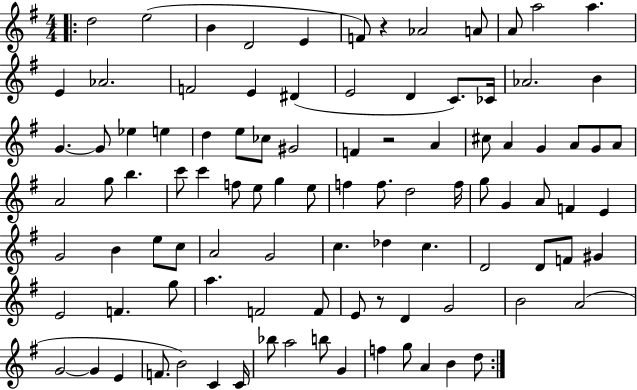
X:1
T:
M:4/4
L:1/8
K:G
|: d4 (e4 | B2 D4 E2 | =F) z2 _A4 =A | A a4 a3 |
E2 _A6 | =F4 E2 (^D2 | E4 D2 C3/2) _C/2 | _A6 B2 |
G3- G _e2 =e2 | d2 e _c ^G4 | =F2 z4 A2 | ^c A2 G2 A G A |
A4 g b3 | c' c'2 =f e g2 e | =f2 =f3/2 d4 =f/2 | g G2 A =F2 E2 |
G4 B2 e c | A4 G4 | c3 _d2 c3 | D4 D =F ^G2 |
E4 =F3 g | a3 =F4 =F | E z D2 G4 | B4 (A4 |
G4- G2 E2 | =F3/2 B4) C2 C/2 | _b a4 =b G2 | =f2 g A2 B2 d :|